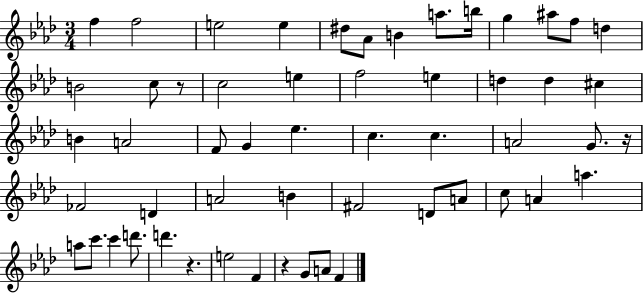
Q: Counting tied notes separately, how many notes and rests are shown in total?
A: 55